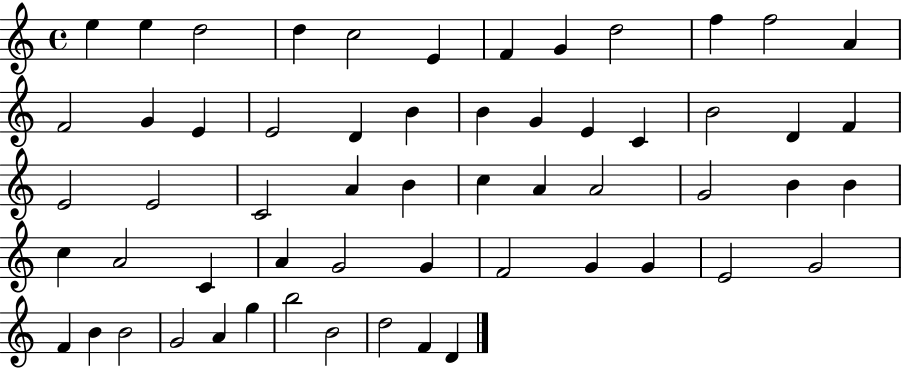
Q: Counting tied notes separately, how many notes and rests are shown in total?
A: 58